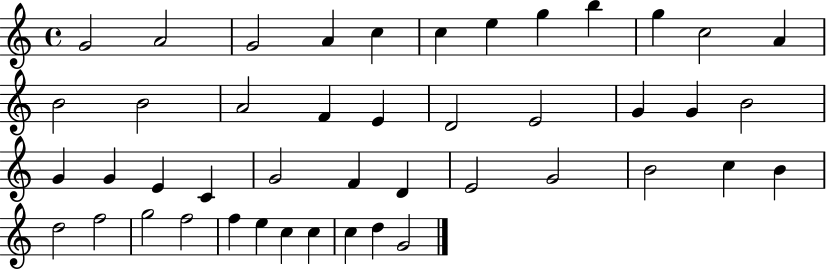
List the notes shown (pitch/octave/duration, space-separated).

G4/h A4/h G4/h A4/q C5/q C5/q E5/q G5/q B5/q G5/q C5/h A4/q B4/h B4/h A4/h F4/q E4/q D4/h E4/h G4/q G4/q B4/h G4/q G4/q E4/q C4/q G4/h F4/q D4/q E4/h G4/h B4/h C5/q B4/q D5/h F5/h G5/h F5/h F5/q E5/q C5/q C5/q C5/q D5/q G4/h